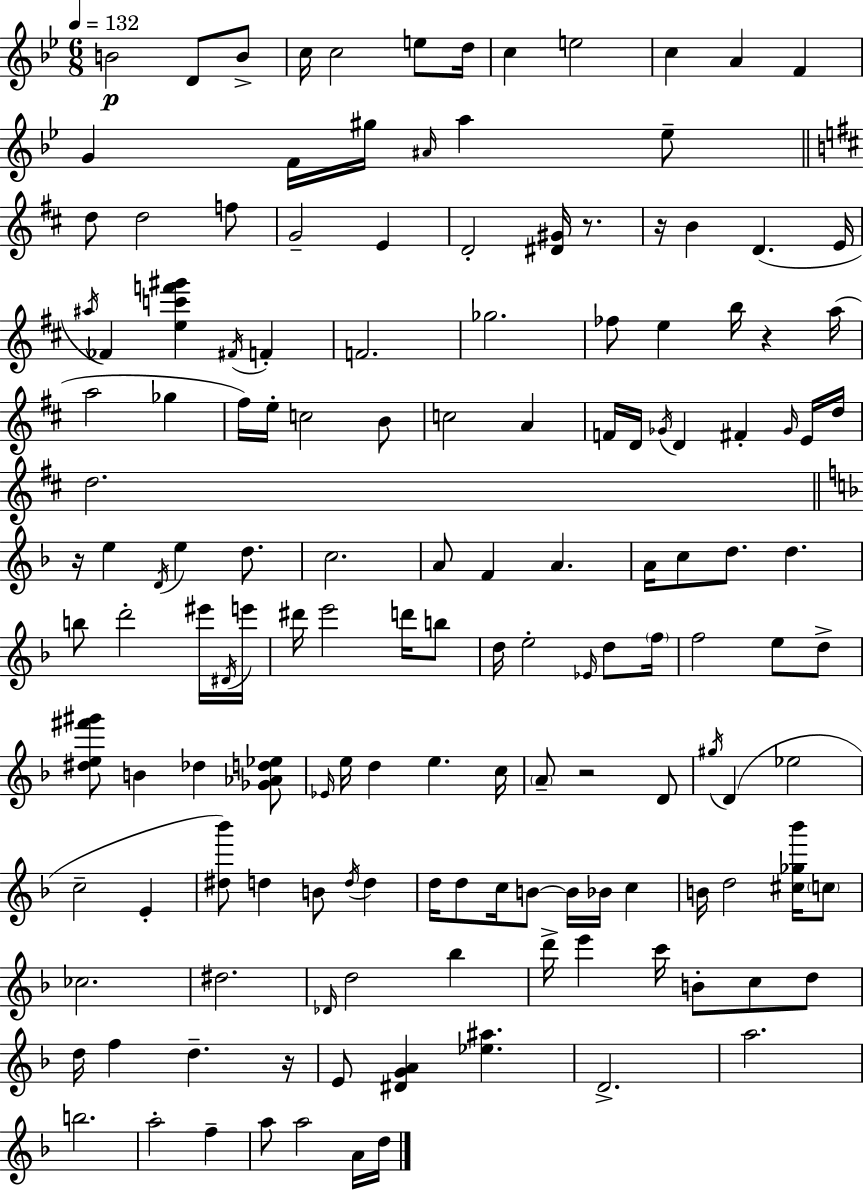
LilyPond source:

{
  \clef treble
  \numericTimeSignature
  \time 6/8
  \key bes \major
  \tempo 4 = 132
  b'2\p d'8 b'8-> | c''16 c''2 e''8 d''16 | c''4 e''2 | c''4 a'4 f'4 | \break g'4 f'16 gis''16 \grace { ais'16 } a''4 ees''8-- | \bar "||" \break \key d \major d''8 d''2 f''8 | g'2-- e'4 | d'2-. <dis' gis'>16 r8. | r16 b'4 d'4.( e'16 | \break \acciaccatura { ais''16 }) fes'4 <e'' c''' f''' gis'''>4 \acciaccatura { fis'16 } f'4-. | f'2. | ges''2. | fes''8 e''4 b''16 r4 a''16( | \break a''2 ges''4 | fis''16) e''16-. c''2 b'8 | c''2 a'4 | f'16 d'16 \acciaccatura { ges'16 } d'4 fis'4-. \grace { ges'16 } e'16 d''16 | \break d''2. | \bar "||" \break \key f \major r16 e''4 \acciaccatura { d'16 } e''4 d''8. | c''2. | a'8 f'4 a'4. | a'16 c''8 d''8. d''4. | \break b''8 d'''2-. eis'''16 \acciaccatura { dis'16 } e'''16 | dis'''16 e'''2 d'''16 b''8 | d''16 e''2-. \grace { ees'16 } d''8 \parenthesize f''16 | f''2 e''8 d''8-> | \break <dis'' e'' fis''' gis'''>8 b'4 des''4 <ges' aes' d'' ees''>8 | \grace { ees'16 } e''16 d''4 e''4. c''16 | \parenthesize a'8-- r2 d'8 | \acciaccatura { gis''16 } d'4( ees''2 | \break c''2-- e'4-. | <dis'' bes'''>8) d''4 b'8 \acciaccatura { d''16 } d''4 | d''16 d''8 c''16 b'8~ b'16 bes'16 c''4 | b'16 d''2 <cis'' ges'' bes'''>16 \parenthesize c''8 | \break ces''2. | dis''2. | \grace { des'16 } d''2 bes''4 | d'''16-> e'''4 c'''16 b'8-. c''8 d''8 | \break d''16 f''4 d''4.-- r16 | e'8 <dis' g' a'>4 <ees'' ais''>4. | d'2.-> | a''2. | \break b''2. | a''2-. f''4-- | a''8 a''2 a'16 d''16 | \bar "|."
}